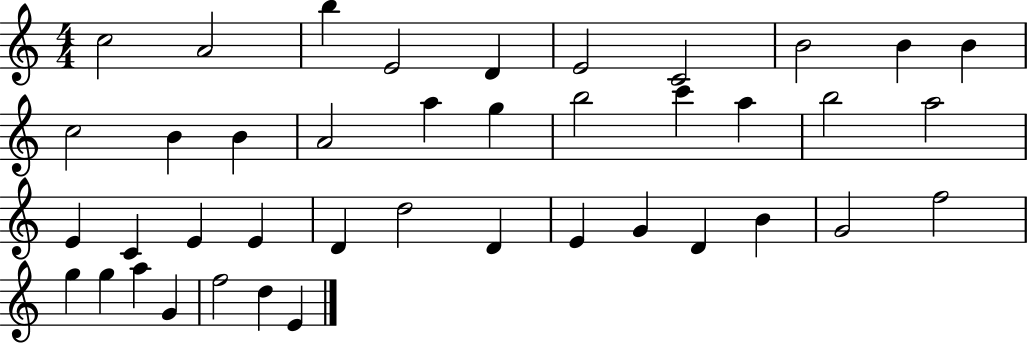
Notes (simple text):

C5/h A4/h B5/q E4/h D4/q E4/h C4/h B4/h B4/q B4/q C5/h B4/q B4/q A4/h A5/q G5/q B5/h C6/q A5/q B5/h A5/h E4/q C4/q E4/q E4/q D4/q D5/h D4/q E4/q G4/q D4/q B4/q G4/h F5/h G5/q G5/q A5/q G4/q F5/h D5/q E4/q